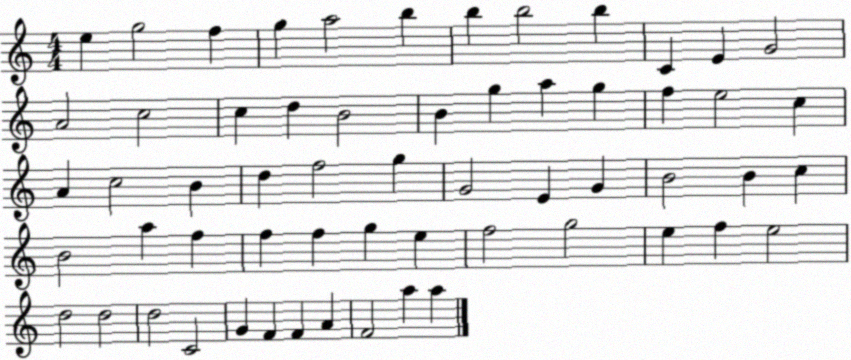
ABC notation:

X:1
T:
M:4/4
L:1/8
K:C
e2 g4 f2 | g2 a4 b2 | b2 b4 b2 | C2 E2 G4 |
A4 c4 | c2 d2 B4 | B2 g2 a2 g2 | f2 e4 c2 |
A2 c4 B2 | d2 f4 g2 | G4 E2 G2 | B4 B2 c2 |
B4 a2 f2 | f2 f2 g2 e2 | f4 g4 | e2 f2 e4 |
d4 d4 | d4 C4 | G2 F2 F2 A2 | F4 a2 a2 |]